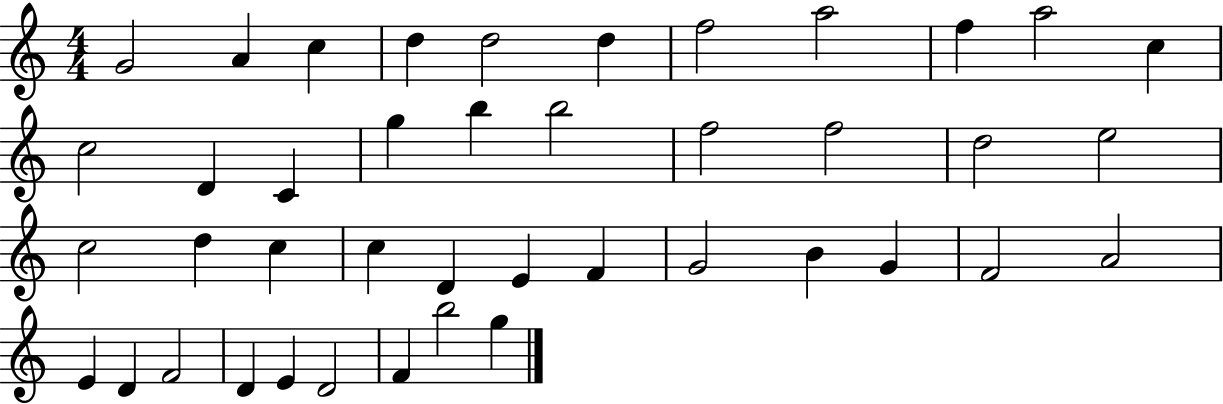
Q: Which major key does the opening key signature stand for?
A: C major